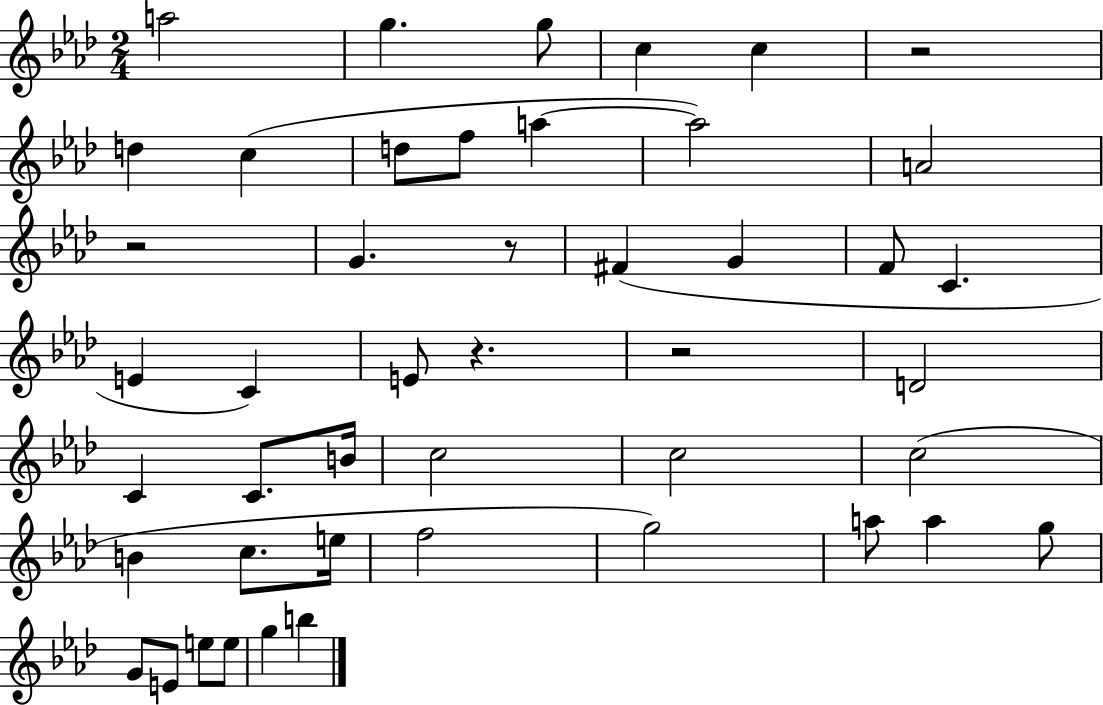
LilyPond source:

{
  \clef treble
  \numericTimeSignature
  \time 2/4
  \key aes \major
  a''2 | g''4. g''8 | c''4 c''4 | r2 | \break d''4 c''4( | d''8 f''8 a''4~ | a''2) | a'2 | \break r2 | g'4. r8 | fis'4( g'4 | f'8 c'4. | \break e'4 c'4) | e'8 r4. | r2 | d'2 | \break c'4 c'8. b'16 | c''2 | c''2 | c''2( | \break b'4 c''8. e''16 | f''2 | g''2) | a''8 a''4 g''8 | \break g'8 e'8 e''8 e''8 | g''4 b''4 | \bar "|."
}